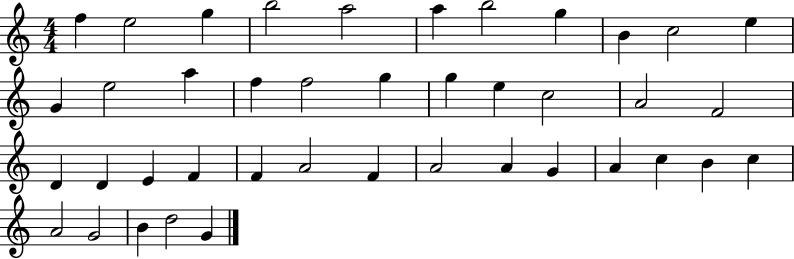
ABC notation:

X:1
T:
M:4/4
L:1/8
K:C
f2 e4 g2 | b4 a4 | a2 b4 g2 | B2 c4 e2 |
G2 e4 a2 | f2 f4 g2 | g2 e2 c4 | A4 F4 |
D2 D2 E2 F2 | F2 A4 F2 | A4 A2 G2 | A2 c2 B2 c2 |
A4 G4 | B2 d4 G2 |]